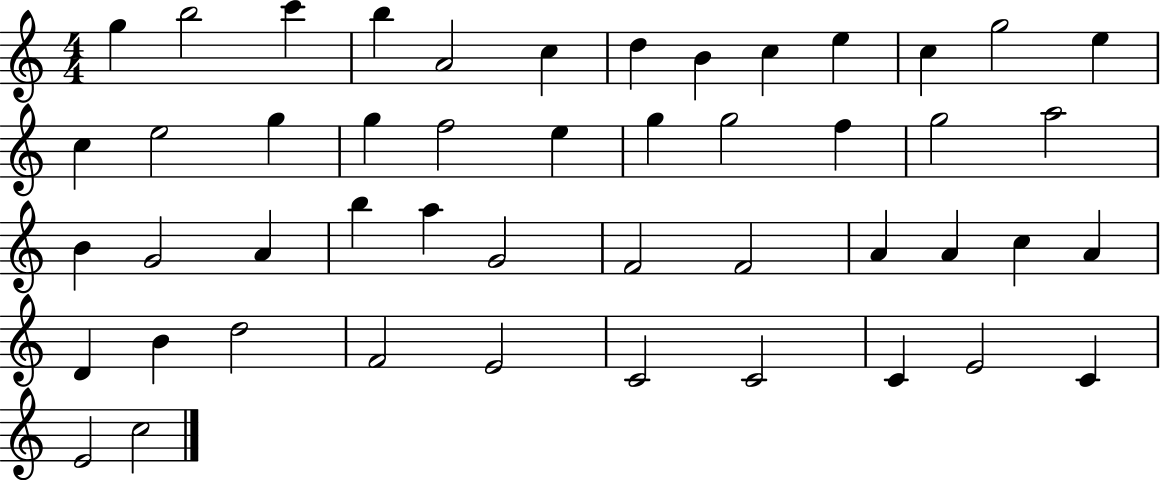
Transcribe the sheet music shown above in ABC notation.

X:1
T:
M:4/4
L:1/8
K:C
g2 b4 c'2 | b2 A4 c2 | d2 B2 c2 e2 | c2 g4 e2 |
c2 e4 g2 | g2 f4 e2 | g2 g4 f2 | g4 a4 |
B2 G4 A2 | b2 a2 G4 | F4 F4 | A2 A2 c2 A2 |
D2 B2 d4 | F4 E4 | C4 C4 | C2 E4 C2 |
E4 c4 |]